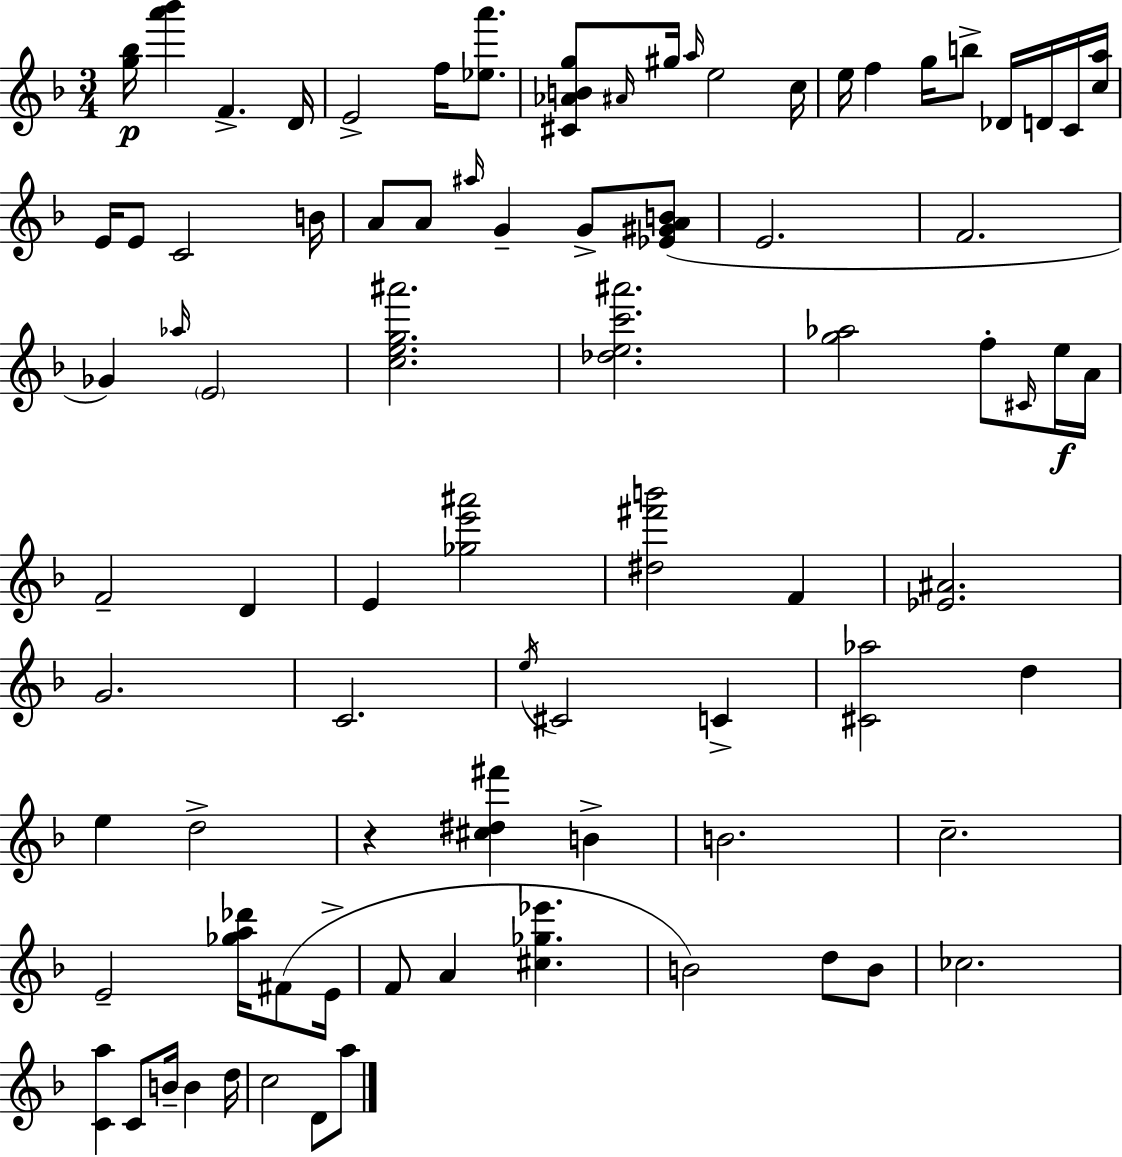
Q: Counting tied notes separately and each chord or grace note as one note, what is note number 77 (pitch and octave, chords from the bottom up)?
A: B4